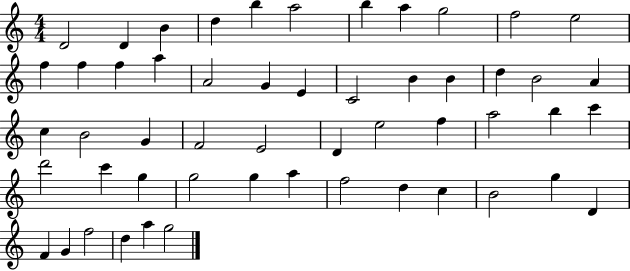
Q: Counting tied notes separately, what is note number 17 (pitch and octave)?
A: G4